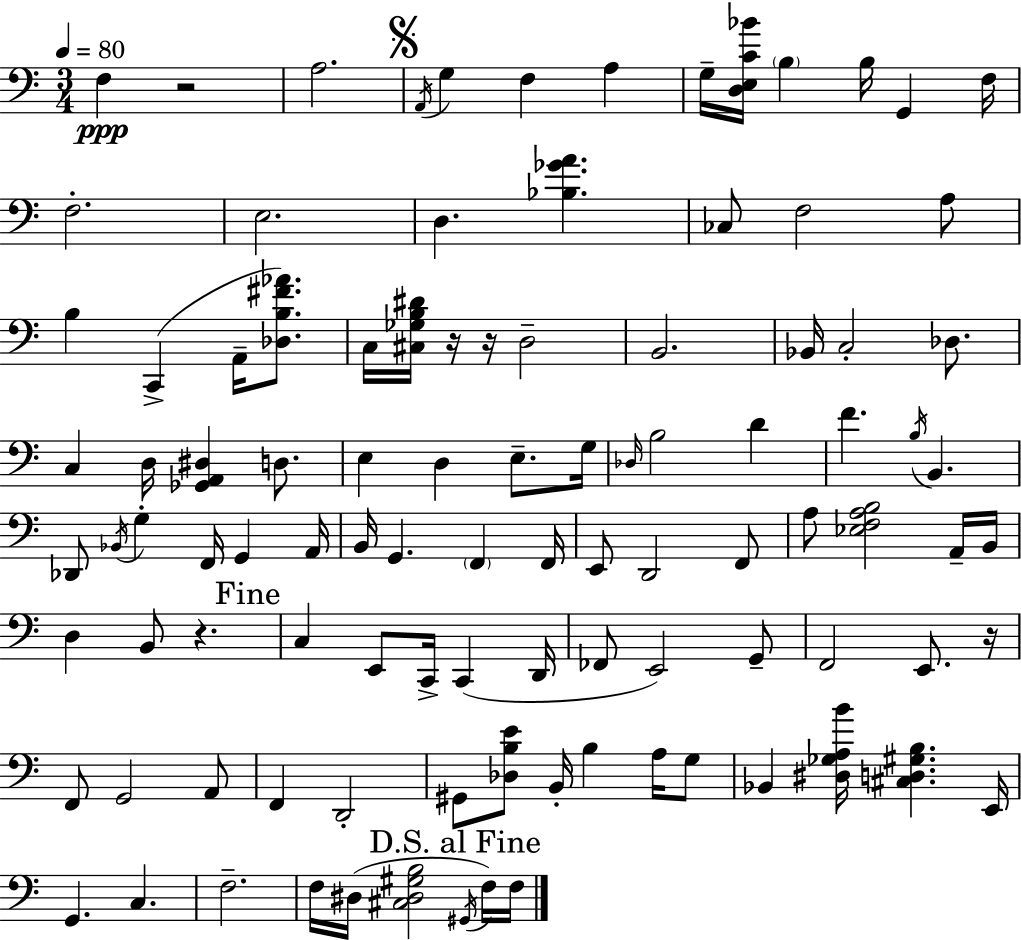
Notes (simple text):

F3/q R/h A3/h. {A2/s} G3/q F3/q A3/q G3/s [D3,E3,C4,Bb4]/s B3/q B3/s G2/q F3/s F3/h. E3/h. D3/q. [Bb3,Gb4,A4]/q. Cb3/e F3/h A3/e B3/q C2/q A2/s [Db3,B3,F#4,Ab4]/e. C3/s [C#3,Gb3,B3,D#4]/s R/s R/s D3/h B2/h. Bb2/s C3/h Db3/e. C3/q D3/s [Gb2,A2,D#3]/q D3/e. E3/q D3/q E3/e. G3/s {Db3/s} B3/h D4/q F4/q. {B3/s} B2/q. Db2/e {Bb2/s} G3/q F2/s G2/q A2/s B2/s G2/q. F2/q F2/s E2/e D2/h F2/e A3/e [Eb3,F3,A3,B3]/h A2/s B2/s D3/q B2/e R/q. C3/q E2/e C2/s C2/q D2/s Fb2/e E2/h G2/e F2/h E2/e. R/s F2/e G2/h A2/e F2/q D2/h G#2/e [Db3,B3,E4]/e B2/s B3/q A3/s G3/e Bb2/q [D#3,Gb3,A3,B4]/s [C#3,D3,G#3,B3]/q. E2/s G2/q. C3/q. F3/h. F3/s D#3/s [C#3,D#3,G#3,B3]/h {G#2/s} F3/s F3/s